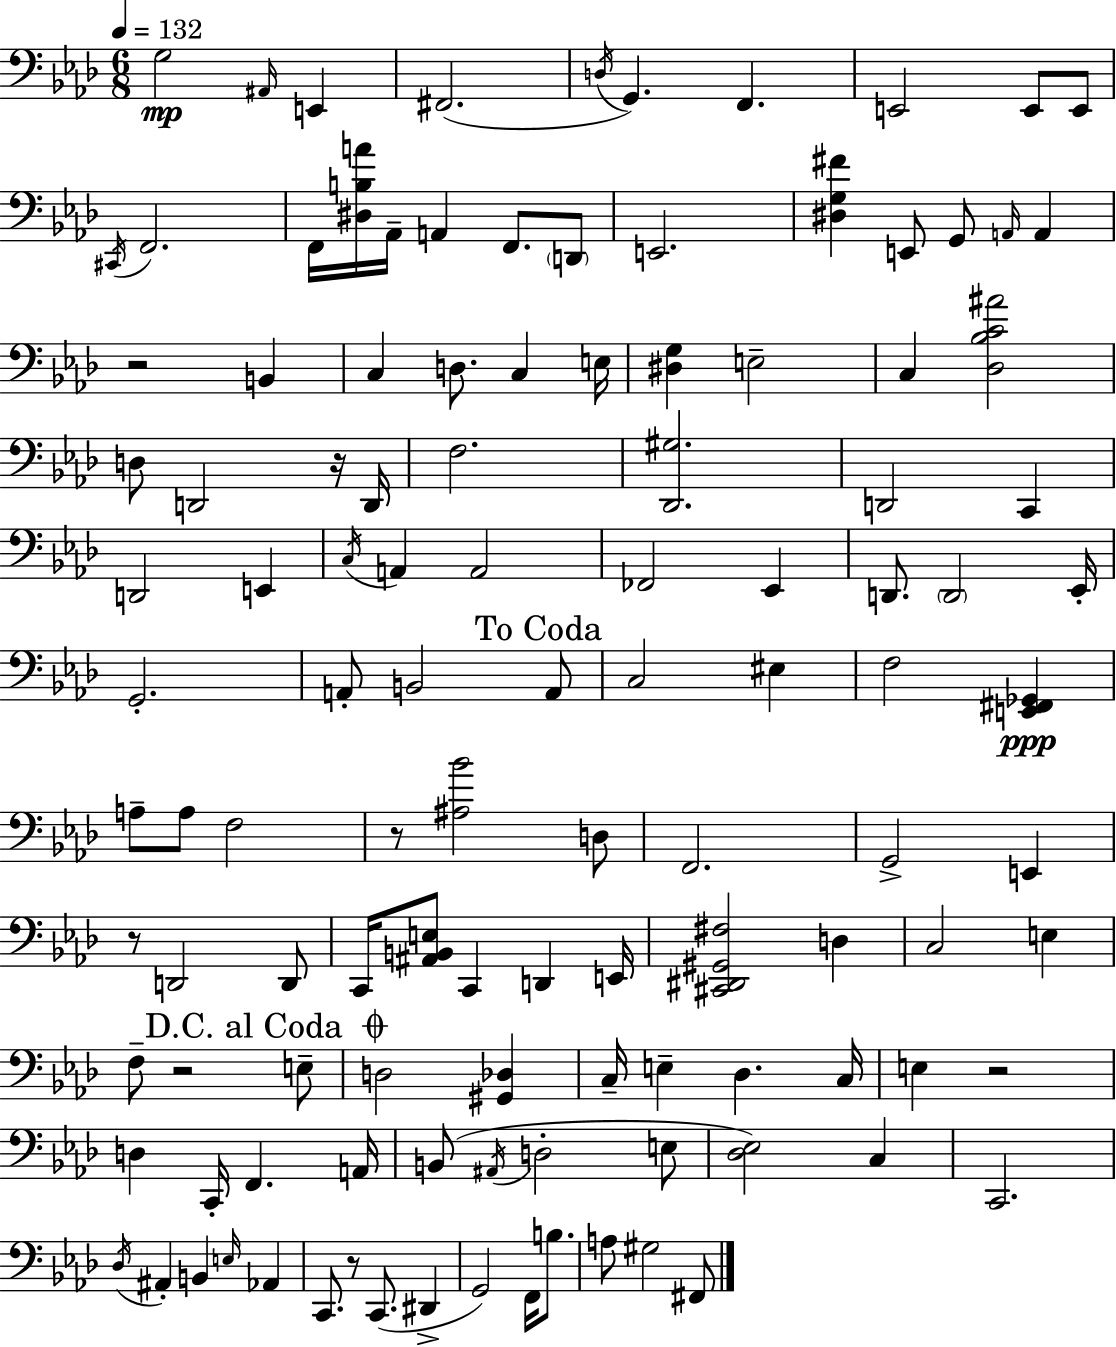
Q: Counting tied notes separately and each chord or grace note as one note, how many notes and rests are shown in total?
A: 118